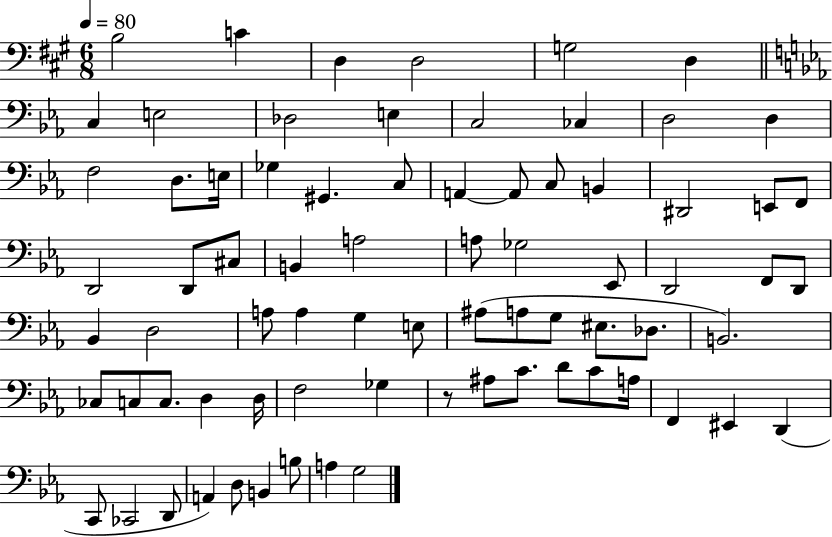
{
  \clef bass
  \numericTimeSignature
  \time 6/8
  \key a \major
  \tempo 4 = 80
  b2 c'4 | d4 d2 | g2 d4 | \bar "||" \break \key ees \major c4 e2 | des2 e4 | c2 ces4 | d2 d4 | \break f2 d8. e16 | ges4 gis,4. c8 | a,4~ a,8 c8 b,4 | dis,2 e,8 f,8 | \break d,2 d,8 cis8 | b,4 a2 | a8 ges2 ees,8 | d,2 f,8 d,8 | \break bes,4 d2 | a8 a4 g4 e8 | ais8( a8 g8 eis8. des8. | b,2.) | \break ces8 c8 c8. d4 d16 | f2 ges4 | r8 ais8 c'8. d'8 c'8 a16 | f,4 eis,4 d,4( | \break c,8 ces,2 d,8 | a,4) d8 b,4 b8 | a4 g2 | \bar "|."
}